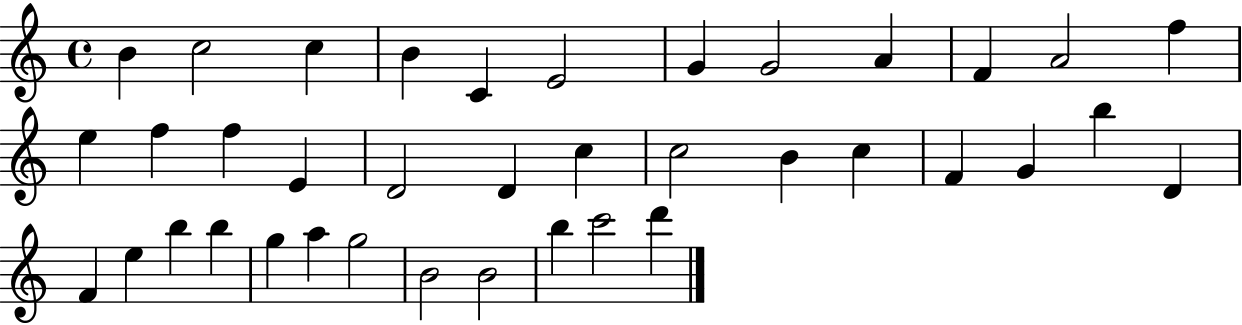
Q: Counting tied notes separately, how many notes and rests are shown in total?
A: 38